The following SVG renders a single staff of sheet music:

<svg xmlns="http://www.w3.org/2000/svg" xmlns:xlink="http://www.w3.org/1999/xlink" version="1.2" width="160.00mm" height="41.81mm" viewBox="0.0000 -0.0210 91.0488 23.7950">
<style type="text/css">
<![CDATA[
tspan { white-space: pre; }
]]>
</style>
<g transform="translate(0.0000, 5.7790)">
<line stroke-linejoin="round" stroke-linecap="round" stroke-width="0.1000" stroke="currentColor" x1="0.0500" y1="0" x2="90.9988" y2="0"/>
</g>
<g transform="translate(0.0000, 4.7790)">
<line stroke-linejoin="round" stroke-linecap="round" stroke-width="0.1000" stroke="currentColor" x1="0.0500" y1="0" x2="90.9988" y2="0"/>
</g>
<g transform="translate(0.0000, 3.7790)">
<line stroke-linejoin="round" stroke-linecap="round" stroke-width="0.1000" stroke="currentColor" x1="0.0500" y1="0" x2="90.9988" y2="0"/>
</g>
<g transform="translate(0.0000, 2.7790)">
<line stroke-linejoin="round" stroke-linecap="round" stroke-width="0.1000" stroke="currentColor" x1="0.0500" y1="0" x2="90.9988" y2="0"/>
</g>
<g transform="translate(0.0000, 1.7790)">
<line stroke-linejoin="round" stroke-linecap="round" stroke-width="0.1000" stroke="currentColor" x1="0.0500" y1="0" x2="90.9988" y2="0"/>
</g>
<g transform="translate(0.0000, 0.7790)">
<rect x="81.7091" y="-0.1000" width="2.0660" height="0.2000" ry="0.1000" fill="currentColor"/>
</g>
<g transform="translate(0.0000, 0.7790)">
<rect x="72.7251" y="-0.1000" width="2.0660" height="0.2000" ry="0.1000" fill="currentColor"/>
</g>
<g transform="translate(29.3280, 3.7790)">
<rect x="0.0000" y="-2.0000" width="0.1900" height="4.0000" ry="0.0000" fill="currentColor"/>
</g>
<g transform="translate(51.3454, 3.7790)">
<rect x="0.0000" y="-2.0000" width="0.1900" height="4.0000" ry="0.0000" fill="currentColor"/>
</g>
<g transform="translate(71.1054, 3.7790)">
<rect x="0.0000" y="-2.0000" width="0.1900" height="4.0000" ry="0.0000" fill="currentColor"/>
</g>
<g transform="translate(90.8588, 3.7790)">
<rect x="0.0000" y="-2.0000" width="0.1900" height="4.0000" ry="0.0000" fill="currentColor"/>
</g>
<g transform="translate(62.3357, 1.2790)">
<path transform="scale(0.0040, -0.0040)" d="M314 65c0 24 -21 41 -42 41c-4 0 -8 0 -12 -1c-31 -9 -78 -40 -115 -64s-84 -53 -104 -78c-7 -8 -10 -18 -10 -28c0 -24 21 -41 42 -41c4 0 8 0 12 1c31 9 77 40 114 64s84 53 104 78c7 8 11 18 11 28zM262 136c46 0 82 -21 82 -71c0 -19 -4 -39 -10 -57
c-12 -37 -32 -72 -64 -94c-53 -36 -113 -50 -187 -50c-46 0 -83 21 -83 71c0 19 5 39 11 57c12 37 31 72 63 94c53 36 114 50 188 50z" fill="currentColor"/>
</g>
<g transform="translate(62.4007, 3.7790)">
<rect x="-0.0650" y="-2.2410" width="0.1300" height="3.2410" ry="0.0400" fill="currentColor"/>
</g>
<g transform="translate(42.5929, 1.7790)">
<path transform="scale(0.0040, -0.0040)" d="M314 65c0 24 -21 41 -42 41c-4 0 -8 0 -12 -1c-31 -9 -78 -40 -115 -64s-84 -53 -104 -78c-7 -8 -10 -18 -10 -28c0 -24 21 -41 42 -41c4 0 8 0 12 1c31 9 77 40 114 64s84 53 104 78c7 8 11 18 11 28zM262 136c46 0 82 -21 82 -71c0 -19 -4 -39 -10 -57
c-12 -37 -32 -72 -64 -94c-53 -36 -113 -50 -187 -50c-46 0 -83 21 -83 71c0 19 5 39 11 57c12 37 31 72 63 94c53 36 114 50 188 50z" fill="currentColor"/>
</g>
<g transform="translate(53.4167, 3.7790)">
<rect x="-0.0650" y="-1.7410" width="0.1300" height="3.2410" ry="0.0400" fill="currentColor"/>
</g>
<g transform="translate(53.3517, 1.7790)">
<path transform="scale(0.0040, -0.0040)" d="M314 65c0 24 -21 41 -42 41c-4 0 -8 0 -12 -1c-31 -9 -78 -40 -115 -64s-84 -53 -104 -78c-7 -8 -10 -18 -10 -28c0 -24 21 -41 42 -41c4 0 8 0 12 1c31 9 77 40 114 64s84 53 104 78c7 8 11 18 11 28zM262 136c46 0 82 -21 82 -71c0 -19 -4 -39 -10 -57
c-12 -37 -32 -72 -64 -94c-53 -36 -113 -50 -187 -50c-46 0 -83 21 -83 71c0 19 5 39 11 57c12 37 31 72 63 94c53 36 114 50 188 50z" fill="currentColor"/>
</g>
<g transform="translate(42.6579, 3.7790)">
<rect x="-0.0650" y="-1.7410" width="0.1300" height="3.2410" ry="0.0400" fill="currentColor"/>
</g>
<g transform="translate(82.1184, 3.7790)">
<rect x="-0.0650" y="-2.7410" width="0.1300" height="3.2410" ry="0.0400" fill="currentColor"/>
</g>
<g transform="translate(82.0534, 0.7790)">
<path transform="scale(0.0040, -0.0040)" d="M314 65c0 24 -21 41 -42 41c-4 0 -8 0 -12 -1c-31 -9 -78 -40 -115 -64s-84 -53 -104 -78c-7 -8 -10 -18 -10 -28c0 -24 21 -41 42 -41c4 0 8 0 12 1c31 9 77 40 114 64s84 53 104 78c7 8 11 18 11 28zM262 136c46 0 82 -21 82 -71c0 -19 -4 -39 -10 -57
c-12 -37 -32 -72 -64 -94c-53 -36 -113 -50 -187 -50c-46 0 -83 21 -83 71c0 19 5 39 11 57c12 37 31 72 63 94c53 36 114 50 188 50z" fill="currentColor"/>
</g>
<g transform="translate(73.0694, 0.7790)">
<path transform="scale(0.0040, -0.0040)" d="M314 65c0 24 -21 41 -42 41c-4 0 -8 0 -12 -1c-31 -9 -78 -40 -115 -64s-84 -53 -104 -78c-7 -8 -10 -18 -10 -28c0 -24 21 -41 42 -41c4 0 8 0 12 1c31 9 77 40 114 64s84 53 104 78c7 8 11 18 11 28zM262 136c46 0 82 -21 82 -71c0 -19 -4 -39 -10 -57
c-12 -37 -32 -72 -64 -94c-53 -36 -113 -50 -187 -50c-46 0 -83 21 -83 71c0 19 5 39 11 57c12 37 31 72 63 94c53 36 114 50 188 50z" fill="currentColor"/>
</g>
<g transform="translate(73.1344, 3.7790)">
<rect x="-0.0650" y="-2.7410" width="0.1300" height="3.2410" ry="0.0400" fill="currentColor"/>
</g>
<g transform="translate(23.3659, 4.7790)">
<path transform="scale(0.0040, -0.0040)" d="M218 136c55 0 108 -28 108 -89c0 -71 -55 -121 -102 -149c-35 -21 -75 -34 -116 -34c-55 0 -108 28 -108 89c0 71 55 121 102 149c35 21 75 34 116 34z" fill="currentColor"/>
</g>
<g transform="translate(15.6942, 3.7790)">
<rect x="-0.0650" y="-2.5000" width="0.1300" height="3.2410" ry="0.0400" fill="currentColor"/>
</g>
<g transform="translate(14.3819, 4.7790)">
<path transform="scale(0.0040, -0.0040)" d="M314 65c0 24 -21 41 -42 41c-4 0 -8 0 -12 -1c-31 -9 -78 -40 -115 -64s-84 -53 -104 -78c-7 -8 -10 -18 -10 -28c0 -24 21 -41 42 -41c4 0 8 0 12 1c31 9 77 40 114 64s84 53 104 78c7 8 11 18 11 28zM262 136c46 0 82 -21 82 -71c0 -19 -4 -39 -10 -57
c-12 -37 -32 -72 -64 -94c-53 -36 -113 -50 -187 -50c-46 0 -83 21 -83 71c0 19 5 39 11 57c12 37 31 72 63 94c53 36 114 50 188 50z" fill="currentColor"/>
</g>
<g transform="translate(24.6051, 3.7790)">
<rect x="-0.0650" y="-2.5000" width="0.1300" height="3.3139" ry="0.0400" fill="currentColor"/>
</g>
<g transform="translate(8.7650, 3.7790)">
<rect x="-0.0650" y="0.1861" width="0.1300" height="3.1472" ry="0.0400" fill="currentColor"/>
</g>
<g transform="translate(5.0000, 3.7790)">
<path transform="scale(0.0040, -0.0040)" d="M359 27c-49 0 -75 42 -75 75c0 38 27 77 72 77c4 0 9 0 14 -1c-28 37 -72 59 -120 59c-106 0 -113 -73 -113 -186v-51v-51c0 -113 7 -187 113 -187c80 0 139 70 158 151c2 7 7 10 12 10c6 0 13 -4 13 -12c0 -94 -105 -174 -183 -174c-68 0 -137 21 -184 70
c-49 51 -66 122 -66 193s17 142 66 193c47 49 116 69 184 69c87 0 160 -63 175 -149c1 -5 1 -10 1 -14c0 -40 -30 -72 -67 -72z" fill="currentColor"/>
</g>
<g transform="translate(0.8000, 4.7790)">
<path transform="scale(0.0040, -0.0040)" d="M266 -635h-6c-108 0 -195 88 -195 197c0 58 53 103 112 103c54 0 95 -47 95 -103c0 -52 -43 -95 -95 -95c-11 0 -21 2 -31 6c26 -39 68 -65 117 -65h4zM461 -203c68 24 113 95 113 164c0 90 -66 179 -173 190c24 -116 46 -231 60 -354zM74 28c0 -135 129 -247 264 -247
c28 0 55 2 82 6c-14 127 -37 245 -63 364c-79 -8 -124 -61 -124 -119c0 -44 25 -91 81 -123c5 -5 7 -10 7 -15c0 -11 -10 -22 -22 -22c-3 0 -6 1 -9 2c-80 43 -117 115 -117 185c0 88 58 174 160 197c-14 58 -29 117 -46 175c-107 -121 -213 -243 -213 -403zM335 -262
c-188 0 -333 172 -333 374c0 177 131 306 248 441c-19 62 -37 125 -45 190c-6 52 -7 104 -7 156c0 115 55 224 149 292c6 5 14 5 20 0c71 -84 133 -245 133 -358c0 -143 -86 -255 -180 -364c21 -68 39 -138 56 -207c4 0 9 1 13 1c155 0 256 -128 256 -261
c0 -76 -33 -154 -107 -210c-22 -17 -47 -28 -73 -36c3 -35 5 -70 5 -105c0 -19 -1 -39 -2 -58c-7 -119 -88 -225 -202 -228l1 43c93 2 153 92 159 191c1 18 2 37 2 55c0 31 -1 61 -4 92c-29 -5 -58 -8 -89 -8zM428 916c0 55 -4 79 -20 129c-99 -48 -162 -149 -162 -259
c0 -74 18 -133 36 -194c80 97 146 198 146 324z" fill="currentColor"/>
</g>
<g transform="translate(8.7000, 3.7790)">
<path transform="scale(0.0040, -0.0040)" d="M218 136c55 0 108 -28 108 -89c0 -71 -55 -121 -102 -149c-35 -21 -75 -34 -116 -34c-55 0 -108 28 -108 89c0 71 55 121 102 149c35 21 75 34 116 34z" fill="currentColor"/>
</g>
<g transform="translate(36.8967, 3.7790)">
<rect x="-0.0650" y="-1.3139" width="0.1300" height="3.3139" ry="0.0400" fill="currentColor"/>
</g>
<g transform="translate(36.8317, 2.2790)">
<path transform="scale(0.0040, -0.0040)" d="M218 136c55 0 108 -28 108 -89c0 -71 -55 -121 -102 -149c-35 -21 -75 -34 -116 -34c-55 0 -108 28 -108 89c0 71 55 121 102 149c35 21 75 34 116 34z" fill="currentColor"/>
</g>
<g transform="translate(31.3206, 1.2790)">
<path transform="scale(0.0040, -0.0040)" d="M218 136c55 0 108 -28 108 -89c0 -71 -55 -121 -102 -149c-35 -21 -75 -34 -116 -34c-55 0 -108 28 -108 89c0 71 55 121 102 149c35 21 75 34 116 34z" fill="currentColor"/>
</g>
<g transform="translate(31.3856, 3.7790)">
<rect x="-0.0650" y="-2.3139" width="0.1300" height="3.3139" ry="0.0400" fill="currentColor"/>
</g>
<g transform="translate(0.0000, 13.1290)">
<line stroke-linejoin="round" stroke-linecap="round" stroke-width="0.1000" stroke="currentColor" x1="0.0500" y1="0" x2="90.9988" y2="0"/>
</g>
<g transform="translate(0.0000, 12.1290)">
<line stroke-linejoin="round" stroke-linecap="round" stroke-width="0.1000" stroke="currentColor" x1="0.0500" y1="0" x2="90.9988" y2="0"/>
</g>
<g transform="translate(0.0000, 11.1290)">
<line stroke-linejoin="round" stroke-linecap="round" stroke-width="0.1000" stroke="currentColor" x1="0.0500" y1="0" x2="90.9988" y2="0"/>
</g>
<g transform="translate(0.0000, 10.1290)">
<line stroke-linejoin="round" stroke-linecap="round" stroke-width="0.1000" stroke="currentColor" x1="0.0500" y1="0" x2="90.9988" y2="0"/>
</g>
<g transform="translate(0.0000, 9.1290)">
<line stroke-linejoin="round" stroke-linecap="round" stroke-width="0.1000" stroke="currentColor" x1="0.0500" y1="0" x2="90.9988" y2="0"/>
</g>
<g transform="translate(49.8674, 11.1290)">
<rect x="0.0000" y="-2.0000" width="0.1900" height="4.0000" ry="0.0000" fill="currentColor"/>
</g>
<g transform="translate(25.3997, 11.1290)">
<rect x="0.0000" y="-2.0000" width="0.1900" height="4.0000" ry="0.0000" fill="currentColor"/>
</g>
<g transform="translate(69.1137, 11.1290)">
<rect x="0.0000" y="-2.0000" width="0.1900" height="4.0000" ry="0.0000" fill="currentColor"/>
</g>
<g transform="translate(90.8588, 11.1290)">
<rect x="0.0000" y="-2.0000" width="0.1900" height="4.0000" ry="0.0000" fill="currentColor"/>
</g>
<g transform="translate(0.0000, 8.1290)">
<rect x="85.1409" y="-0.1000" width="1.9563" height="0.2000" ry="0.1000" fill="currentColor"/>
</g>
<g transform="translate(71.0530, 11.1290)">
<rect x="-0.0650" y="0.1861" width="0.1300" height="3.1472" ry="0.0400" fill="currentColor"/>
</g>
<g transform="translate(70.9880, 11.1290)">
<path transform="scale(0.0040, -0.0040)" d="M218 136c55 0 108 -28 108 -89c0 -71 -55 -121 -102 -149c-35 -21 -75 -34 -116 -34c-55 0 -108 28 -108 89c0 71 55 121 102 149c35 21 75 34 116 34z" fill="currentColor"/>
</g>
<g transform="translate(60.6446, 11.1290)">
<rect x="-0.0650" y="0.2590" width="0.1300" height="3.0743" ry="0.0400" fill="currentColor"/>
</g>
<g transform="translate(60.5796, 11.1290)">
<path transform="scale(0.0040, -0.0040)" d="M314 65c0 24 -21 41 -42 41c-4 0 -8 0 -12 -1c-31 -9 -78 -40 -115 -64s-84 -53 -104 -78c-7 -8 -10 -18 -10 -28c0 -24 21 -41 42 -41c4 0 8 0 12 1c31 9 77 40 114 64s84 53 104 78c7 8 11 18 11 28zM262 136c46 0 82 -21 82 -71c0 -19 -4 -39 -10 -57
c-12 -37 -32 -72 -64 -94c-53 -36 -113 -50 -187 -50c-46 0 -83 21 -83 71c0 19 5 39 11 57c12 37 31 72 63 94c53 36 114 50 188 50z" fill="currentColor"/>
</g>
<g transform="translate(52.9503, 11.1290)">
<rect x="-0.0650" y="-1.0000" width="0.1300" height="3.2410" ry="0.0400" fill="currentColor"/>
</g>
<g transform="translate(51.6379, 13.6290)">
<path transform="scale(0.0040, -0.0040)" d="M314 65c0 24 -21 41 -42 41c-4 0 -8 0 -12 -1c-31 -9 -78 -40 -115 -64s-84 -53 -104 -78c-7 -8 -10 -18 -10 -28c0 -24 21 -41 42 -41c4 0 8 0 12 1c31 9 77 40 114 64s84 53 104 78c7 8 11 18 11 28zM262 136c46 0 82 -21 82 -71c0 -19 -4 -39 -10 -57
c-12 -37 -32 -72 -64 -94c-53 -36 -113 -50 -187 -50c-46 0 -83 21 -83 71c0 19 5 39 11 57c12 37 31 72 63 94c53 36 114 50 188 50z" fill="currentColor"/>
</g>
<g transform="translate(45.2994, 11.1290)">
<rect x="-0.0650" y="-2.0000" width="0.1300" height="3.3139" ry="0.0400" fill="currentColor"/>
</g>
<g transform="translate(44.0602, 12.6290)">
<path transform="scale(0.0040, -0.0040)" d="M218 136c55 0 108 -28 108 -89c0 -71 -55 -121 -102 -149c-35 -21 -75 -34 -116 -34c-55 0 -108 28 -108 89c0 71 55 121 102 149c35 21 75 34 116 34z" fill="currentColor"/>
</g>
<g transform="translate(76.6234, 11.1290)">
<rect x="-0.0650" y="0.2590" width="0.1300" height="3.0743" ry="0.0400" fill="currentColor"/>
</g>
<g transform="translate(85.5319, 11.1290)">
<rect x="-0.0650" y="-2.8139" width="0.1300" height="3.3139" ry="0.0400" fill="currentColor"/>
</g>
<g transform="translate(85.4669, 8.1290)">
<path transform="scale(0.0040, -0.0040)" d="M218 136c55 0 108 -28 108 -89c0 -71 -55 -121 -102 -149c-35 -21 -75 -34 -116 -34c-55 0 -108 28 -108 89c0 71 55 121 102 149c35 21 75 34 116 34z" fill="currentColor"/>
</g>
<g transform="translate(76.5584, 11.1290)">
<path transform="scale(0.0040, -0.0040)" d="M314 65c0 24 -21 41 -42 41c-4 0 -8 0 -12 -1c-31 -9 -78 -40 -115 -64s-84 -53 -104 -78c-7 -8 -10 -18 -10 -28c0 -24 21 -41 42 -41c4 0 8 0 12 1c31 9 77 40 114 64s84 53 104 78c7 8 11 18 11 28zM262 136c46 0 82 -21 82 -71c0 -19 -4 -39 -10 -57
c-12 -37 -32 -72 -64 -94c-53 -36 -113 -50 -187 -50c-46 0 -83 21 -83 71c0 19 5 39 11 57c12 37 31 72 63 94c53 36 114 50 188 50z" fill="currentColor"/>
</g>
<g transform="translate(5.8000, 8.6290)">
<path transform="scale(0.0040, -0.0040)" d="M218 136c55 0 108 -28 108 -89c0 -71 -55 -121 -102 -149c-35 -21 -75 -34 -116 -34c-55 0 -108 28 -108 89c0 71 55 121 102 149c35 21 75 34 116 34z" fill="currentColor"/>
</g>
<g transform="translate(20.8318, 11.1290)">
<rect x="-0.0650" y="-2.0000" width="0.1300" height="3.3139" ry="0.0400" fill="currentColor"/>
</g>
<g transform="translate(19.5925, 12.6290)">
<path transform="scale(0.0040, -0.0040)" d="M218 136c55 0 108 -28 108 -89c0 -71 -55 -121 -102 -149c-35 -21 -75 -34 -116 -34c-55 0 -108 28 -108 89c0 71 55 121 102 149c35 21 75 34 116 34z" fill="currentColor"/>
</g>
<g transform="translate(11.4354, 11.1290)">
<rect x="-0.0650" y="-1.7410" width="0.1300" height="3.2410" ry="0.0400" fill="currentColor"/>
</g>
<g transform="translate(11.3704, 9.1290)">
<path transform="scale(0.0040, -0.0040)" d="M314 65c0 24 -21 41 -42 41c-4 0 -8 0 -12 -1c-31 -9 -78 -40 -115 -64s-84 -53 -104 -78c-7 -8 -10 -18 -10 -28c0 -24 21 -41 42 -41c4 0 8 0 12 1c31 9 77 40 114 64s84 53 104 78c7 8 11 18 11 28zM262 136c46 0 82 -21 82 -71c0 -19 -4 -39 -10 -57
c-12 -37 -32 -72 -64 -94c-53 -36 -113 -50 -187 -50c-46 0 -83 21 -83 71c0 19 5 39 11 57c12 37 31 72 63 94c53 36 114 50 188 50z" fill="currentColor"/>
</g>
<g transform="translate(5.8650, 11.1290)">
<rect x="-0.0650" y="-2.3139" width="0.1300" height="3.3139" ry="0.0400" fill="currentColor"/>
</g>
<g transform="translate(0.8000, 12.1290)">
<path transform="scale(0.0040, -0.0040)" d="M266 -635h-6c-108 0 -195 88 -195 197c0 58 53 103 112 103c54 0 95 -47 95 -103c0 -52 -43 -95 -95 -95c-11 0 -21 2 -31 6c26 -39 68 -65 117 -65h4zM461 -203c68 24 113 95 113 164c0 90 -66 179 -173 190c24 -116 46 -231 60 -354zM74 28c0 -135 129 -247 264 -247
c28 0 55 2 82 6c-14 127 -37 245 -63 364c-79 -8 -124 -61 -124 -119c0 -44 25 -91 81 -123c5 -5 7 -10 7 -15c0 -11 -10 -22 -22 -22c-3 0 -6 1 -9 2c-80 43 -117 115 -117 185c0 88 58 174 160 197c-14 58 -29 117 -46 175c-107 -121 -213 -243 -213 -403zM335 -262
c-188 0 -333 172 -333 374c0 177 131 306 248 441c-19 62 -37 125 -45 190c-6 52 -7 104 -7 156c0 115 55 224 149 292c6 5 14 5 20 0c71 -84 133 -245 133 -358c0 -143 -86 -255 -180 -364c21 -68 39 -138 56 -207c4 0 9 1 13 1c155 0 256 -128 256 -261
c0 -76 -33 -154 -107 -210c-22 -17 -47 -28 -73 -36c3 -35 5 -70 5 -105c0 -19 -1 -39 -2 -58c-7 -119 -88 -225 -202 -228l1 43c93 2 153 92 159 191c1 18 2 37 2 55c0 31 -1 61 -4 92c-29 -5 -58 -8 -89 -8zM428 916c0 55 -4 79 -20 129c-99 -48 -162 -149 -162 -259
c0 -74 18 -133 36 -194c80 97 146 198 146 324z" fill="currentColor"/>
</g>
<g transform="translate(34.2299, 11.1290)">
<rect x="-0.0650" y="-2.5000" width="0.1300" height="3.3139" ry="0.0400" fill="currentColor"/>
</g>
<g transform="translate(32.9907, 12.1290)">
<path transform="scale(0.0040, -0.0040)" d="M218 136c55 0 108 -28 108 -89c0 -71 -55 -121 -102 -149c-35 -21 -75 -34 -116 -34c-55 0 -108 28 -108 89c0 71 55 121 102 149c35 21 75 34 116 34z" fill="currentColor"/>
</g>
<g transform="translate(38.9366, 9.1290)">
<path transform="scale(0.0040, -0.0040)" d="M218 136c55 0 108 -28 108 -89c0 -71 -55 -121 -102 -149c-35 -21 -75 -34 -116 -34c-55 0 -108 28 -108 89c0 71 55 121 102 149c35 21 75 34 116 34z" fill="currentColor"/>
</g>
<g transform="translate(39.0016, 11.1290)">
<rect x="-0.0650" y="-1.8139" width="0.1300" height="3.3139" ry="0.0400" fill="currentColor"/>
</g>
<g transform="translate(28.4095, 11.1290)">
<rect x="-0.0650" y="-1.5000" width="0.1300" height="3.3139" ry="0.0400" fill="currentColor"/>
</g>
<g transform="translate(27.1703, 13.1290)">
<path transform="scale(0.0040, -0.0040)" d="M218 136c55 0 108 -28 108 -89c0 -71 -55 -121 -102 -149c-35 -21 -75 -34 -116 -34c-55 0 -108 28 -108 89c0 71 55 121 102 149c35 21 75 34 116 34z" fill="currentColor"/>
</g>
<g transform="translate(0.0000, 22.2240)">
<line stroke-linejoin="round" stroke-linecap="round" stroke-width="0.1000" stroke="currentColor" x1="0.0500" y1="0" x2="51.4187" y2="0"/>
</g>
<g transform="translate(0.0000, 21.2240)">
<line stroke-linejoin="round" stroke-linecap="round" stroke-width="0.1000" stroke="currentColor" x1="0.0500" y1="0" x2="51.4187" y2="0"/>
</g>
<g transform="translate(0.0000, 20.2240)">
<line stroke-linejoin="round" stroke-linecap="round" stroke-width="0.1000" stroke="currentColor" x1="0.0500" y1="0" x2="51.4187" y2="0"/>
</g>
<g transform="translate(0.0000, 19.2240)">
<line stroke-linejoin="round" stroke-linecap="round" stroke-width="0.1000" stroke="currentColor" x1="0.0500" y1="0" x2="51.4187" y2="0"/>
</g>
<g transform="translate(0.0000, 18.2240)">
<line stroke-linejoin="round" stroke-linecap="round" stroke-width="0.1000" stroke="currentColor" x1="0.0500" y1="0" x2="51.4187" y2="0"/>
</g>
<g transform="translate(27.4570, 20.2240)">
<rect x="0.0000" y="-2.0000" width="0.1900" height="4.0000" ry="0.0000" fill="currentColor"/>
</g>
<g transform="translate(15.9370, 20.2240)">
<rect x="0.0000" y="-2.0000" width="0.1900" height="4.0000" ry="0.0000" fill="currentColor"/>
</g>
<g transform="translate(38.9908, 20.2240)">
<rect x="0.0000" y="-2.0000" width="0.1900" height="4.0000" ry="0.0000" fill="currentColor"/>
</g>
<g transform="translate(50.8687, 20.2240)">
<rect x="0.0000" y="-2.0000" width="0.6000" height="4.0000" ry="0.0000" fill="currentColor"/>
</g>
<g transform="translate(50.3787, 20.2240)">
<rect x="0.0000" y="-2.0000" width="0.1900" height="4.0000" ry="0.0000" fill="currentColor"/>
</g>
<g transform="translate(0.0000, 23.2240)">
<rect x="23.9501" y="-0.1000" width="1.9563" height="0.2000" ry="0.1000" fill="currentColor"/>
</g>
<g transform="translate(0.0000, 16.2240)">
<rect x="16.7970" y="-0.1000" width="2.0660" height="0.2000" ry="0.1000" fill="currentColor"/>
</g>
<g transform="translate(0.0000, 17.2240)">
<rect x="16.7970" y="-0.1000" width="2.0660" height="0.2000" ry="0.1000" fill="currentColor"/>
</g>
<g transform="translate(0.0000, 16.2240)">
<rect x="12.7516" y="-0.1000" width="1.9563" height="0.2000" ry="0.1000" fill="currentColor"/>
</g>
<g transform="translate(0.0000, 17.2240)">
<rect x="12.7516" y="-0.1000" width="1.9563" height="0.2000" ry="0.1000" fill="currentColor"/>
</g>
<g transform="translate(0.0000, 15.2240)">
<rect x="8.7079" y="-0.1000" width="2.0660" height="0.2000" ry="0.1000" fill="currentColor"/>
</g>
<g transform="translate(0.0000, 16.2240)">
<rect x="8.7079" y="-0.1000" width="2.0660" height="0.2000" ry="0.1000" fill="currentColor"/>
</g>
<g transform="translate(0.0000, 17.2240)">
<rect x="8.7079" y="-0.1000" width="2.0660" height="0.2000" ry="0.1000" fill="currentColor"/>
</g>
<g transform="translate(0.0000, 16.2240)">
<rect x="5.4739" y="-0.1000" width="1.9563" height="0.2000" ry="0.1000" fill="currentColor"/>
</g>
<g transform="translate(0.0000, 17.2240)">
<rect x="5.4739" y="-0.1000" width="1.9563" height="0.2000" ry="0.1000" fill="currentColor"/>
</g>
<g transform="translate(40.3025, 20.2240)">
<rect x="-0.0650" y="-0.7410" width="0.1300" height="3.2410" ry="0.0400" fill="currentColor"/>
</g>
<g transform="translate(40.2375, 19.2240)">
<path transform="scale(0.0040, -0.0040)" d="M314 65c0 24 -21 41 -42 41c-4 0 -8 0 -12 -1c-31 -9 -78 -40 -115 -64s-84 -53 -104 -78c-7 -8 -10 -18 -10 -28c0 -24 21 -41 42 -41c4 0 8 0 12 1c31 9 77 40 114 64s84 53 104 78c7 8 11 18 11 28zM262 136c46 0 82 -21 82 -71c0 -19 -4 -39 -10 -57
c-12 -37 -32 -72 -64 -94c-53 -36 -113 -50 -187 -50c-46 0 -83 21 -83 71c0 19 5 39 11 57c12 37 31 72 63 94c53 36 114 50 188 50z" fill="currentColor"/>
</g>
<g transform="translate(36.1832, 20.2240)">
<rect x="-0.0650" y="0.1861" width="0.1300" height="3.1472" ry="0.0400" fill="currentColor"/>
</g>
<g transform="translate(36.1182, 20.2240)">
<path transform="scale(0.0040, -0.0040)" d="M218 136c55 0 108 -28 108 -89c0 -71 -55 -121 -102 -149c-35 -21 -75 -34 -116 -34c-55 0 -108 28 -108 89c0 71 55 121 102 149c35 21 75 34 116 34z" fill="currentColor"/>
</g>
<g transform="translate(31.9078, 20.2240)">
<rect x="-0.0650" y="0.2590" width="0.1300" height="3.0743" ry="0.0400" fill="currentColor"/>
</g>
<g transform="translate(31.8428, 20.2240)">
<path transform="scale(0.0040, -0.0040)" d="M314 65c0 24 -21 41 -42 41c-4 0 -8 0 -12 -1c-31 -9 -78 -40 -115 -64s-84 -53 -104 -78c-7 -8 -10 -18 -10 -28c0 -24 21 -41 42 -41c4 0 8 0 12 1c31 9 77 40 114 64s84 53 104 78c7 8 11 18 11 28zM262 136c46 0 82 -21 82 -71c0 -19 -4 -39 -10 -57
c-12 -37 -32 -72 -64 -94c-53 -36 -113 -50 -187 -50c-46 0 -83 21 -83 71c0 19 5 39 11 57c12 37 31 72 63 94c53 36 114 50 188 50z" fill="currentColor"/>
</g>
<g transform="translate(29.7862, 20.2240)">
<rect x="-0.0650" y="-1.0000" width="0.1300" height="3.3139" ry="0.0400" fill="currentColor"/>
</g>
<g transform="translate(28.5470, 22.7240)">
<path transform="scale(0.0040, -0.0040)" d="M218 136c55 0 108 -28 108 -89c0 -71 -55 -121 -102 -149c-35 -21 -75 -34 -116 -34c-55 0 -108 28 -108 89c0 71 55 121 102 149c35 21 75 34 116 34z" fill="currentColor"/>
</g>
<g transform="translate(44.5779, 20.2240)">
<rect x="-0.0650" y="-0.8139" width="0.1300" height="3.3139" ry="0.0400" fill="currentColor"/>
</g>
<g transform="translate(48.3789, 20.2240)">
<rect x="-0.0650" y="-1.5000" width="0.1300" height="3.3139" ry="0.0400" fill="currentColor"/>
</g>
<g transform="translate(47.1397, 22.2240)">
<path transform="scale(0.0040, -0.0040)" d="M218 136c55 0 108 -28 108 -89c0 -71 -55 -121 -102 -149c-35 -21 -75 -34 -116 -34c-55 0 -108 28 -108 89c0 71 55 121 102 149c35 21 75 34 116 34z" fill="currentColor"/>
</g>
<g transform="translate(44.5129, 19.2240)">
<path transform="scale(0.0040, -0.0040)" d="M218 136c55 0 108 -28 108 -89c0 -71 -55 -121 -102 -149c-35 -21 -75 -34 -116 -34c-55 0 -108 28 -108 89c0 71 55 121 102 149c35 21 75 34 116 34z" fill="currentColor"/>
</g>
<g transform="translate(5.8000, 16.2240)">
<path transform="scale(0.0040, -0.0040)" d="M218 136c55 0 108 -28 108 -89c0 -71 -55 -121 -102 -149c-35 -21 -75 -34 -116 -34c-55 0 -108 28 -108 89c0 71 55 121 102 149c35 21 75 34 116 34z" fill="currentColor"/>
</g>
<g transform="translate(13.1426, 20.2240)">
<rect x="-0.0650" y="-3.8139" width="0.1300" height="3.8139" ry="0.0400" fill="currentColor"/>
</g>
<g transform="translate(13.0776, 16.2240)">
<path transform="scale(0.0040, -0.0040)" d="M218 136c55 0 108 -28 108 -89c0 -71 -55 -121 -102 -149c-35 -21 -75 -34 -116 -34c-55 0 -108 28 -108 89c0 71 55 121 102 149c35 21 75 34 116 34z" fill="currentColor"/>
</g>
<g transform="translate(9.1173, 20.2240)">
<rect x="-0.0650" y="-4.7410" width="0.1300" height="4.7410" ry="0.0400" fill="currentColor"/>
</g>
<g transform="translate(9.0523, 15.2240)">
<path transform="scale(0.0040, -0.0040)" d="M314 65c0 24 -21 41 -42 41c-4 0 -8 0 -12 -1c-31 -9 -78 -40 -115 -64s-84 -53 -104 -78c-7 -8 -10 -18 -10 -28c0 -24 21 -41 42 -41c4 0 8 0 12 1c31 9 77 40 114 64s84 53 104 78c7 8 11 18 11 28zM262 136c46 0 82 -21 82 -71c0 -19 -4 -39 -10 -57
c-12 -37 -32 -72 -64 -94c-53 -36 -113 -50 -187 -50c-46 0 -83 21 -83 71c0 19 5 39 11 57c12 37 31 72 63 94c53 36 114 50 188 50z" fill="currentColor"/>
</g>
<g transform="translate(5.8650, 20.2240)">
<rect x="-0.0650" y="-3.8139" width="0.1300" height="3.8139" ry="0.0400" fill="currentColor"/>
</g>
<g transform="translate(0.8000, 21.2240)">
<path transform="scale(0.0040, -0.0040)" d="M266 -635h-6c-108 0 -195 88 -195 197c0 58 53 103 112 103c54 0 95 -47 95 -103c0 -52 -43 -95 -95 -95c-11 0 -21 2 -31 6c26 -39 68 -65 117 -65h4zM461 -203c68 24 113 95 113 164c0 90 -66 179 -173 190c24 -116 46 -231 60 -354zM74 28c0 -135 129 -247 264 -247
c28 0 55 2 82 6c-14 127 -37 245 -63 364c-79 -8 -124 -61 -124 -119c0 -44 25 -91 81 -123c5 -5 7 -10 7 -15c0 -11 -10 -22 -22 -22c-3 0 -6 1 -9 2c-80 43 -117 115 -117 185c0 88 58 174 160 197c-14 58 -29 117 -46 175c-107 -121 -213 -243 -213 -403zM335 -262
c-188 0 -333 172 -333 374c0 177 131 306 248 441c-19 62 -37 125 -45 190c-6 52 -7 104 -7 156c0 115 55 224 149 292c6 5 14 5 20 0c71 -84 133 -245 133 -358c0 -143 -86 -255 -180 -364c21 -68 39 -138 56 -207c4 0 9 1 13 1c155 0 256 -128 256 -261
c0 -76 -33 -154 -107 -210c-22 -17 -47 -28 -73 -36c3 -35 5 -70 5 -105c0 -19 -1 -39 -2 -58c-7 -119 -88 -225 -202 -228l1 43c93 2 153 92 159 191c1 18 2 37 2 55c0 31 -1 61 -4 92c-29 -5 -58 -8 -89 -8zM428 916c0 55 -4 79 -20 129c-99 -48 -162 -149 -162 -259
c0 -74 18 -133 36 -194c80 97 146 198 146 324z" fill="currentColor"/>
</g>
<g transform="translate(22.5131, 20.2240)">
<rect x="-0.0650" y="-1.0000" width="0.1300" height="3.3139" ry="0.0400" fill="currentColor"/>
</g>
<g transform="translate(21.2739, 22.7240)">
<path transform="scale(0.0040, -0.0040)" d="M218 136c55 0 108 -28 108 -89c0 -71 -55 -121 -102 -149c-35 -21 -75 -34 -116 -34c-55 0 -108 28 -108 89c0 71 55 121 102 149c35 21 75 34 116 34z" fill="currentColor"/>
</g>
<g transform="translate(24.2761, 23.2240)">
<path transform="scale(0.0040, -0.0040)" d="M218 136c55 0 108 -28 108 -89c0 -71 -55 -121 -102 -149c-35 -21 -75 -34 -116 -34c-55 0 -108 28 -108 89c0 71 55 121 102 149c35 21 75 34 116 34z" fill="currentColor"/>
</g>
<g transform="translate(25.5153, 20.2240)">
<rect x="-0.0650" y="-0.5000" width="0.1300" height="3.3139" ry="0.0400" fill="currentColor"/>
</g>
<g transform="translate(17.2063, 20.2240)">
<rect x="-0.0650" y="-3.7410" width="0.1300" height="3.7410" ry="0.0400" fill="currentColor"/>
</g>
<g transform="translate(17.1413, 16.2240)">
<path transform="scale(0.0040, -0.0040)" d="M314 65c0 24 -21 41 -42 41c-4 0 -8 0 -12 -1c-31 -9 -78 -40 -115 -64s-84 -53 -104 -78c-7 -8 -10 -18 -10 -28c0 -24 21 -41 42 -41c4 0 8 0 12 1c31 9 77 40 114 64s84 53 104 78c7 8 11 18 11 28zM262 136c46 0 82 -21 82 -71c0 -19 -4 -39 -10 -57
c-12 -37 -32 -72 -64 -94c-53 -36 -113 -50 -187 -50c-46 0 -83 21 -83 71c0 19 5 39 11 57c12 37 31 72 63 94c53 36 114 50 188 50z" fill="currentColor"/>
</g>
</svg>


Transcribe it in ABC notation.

X:1
T:
M:C
L:1/8
K:C
B2 G4 G2 | g2 e2 f4 | f4 g4 | a4 a4 |
g2 f4 F2 | E2 G2 f2 F2 | D4 B4 | B2 B4 a2 |
c'2 e'4 c'2 | c'4 D2 C2 | D2 B4 B2 | d4 d2 E2 |]